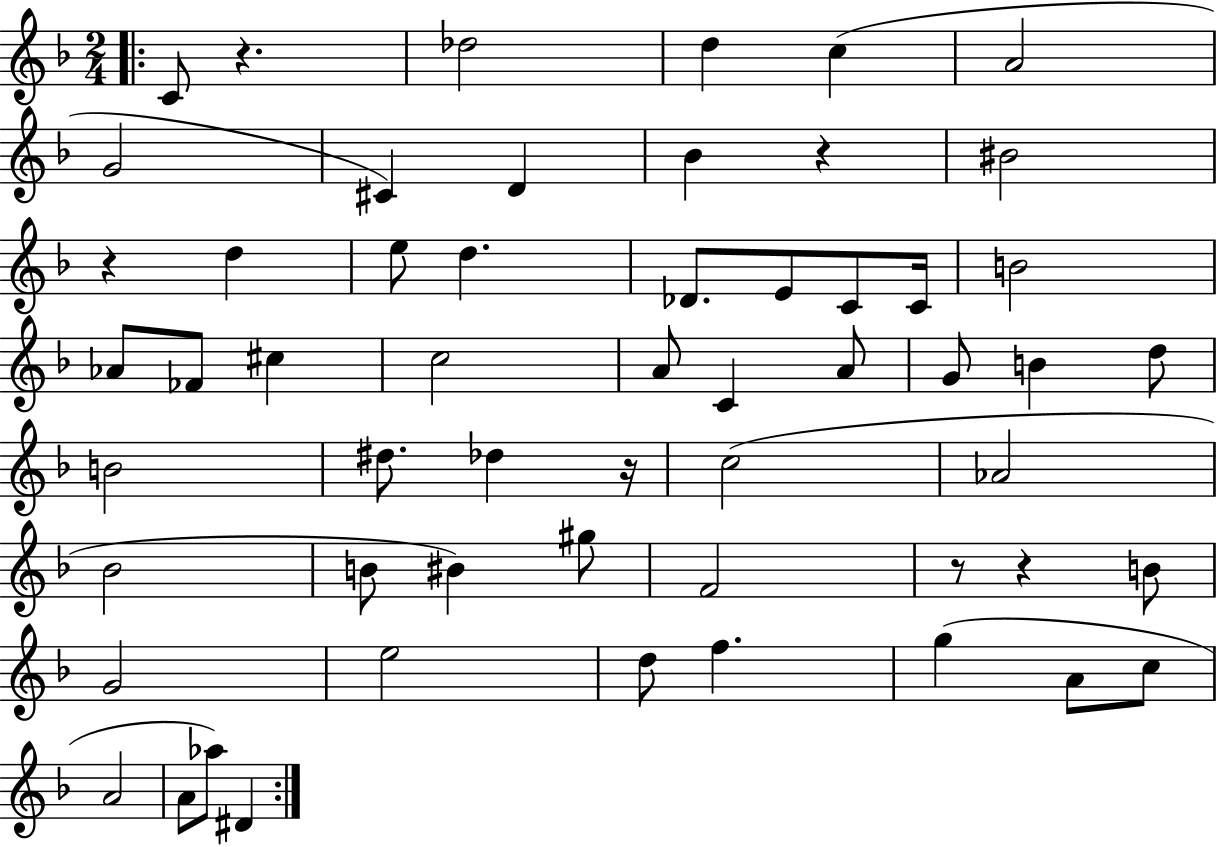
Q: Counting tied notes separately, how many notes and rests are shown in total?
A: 56